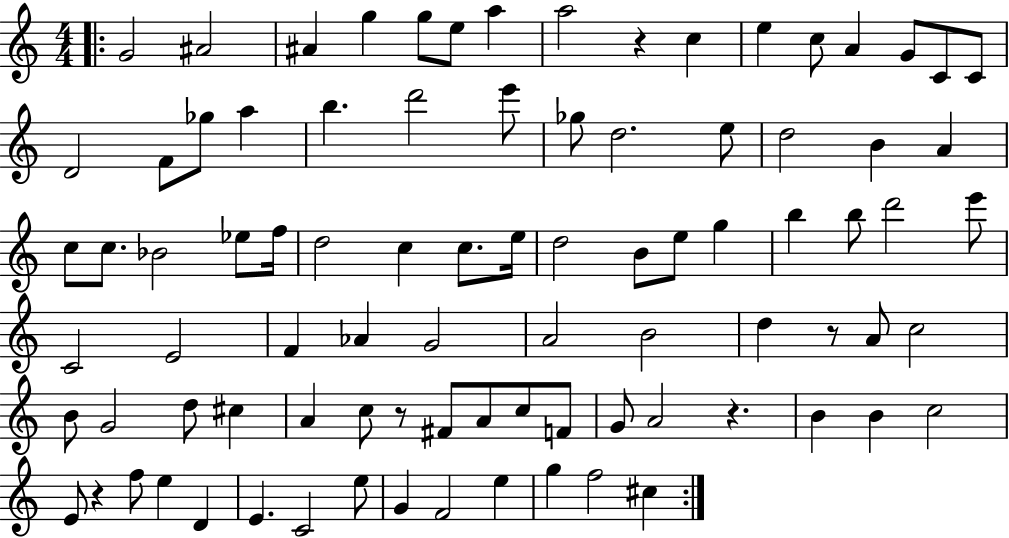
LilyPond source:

{
  \clef treble
  \numericTimeSignature
  \time 4/4
  \key c \major
  \repeat volta 2 { \bar ".|:" g'2 ais'2 | ais'4 g''4 g''8 e''8 a''4 | a''2 r4 c''4 | e''4 c''8 a'4 g'8 c'8 c'8 | \break d'2 f'8 ges''8 a''4 | b''4. d'''2 e'''8 | ges''8 d''2. e''8 | d''2 b'4 a'4 | \break c''8 c''8. bes'2 ees''8 f''16 | d''2 c''4 c''8. e''16 | d''2 b'8 e''8 g''4 | b''4 b''8 d'''2 e'''8 | \break c'2 e'2 | f'4 aes'4 g'2 | a'2 b'2 | d''4 r8 a'8 c''2 | \break b'8 g'2 d''8 cis''4 | a'4 c''8 r8 fis'8 a'8 c''8 f'8 | g'8 a'2 r4. | b'4 b'4 c''2 | \break e'8 r4 f''8 e''4 d'4 | e'4. c'2 e''8 | g'4 f'2 e''4 | g''4 f''2 cis''4 | \break }
}